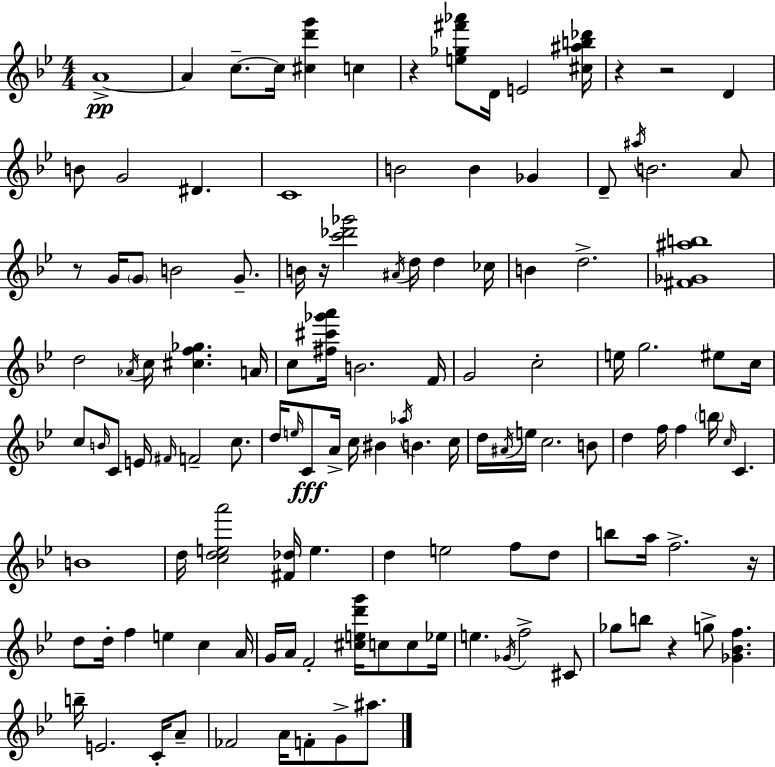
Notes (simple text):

A4/w A4/q C5/e. C5/s [C#5,D6,G6]/q C5/q R/q [E5,Gb5,F#6,Ab6]/e D4/s E4/h [C#5,A#5,B5,Db6]/s R/q R/h D4/q B4/e G4/h D#4/q. C4/w B4/h B4/q Gb4/q D4/e {A#5/s} B4/h. A4/e R/e G4/s G4/e B4/h G4/e. B4/s R/s [C6,Db6,Gb6]/h {A#4/s} D5/s D5/q Cb5/s B4/q D5/h. [F#4,Gb4,A#5,B5]/w D5/h {Ab4/s} C5/s [C#5,F5,Gb5]/q. A4/s C5/e [F#5,C#6,Gb6,A6]/s B4/h. F4/s G4/h C5/h E5/s G5/h. E#5/e C5/s C5/e {B4/s} C4/e E4/s {F#4/s} F4/h C5/e. D5/s {E5/s} C4/e A4/s C5/s B#4/q {Ab5/s} B4/q. C5/s D5/s {A#4/s} E5/s C5/h. B4/e D5/q F5/s F5/q B5/s {C5/s} C4/q. B4/w D5/s [C5,D5,E5,A6]/h [F#4,Db5]/s E5/q. D5/q E5/h F5/e D5/e B5/e A5/s F5/h. R/s D5/e D5/s F5/q E5/q C5/q A4/s G4/s A4/s F4/h [C#5,E5,D6,G6]/s C5/e C5/e Eb5/s E5/q. {Gb4/s} F5/h C#4/e Gb5/e B5/e R/q G5/e [Gb4,Bb4,F5]/q. B5/s E4/h. C4/s A4/e Fb4/h A4/s F4/e G4/e A#5/e.